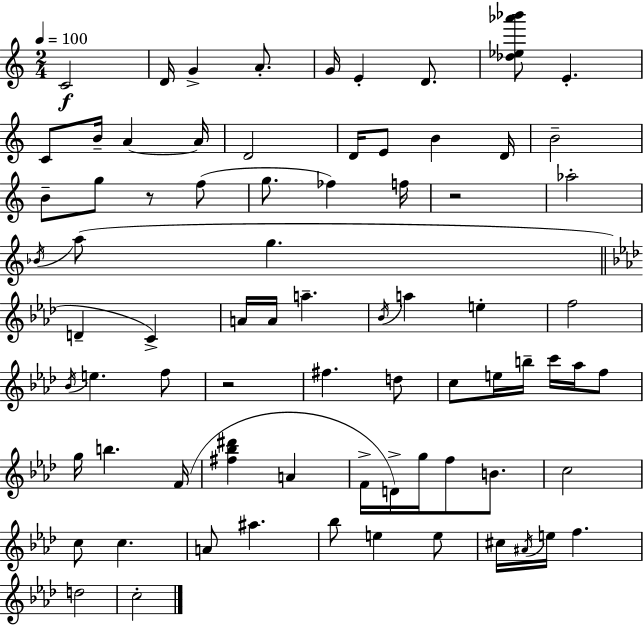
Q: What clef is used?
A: treble